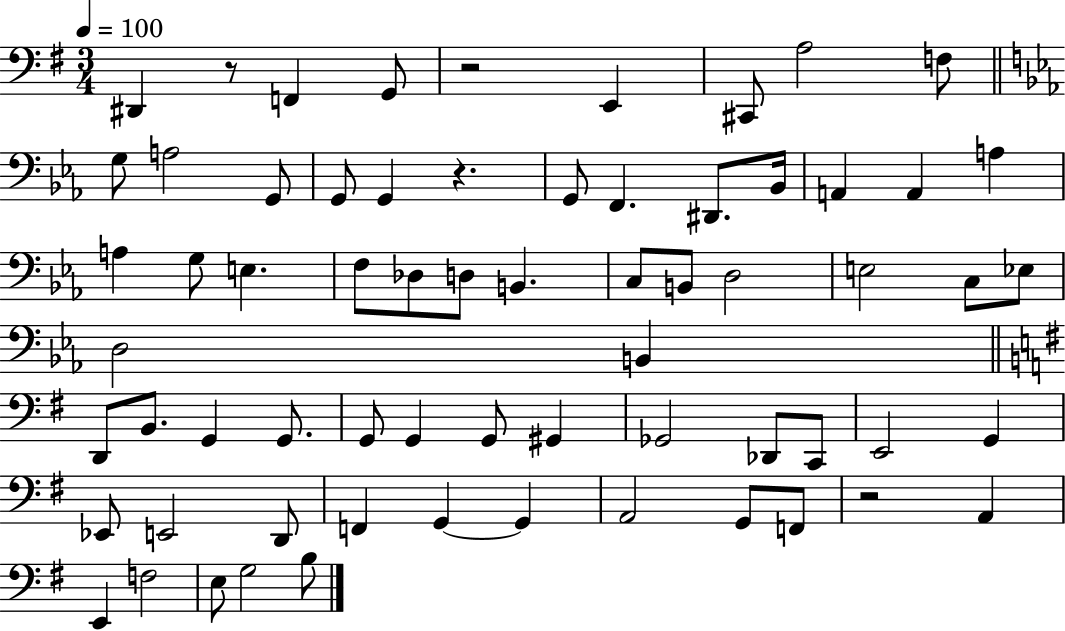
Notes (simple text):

D#2/q R/e F2/q G2/e R/h E2/q C#2/e A3/h F3/e G3/e A3/h G2/e G2/e G2/q R/q. G2/e F2/q. D#2/e. Bb2/s A2/q A2/q A3/q A3/q G3/e E3/q. F3/e Db3/e D3/e B2/q. C3/e B2/e D3/h E3/h C3/e Eb3/e D3/h B2/q D2/e B2/e. G2/q G2/e. G2/e G2/q G2/e G#2/q Gb2/h Db2/e C2/e E2/h G2/q Eb2/e E2/h D2/e F2/q G2/q G2/q A2/h G2/e F2/e R/h A2/q E2/q F3/h E3/e G3/h B3/e